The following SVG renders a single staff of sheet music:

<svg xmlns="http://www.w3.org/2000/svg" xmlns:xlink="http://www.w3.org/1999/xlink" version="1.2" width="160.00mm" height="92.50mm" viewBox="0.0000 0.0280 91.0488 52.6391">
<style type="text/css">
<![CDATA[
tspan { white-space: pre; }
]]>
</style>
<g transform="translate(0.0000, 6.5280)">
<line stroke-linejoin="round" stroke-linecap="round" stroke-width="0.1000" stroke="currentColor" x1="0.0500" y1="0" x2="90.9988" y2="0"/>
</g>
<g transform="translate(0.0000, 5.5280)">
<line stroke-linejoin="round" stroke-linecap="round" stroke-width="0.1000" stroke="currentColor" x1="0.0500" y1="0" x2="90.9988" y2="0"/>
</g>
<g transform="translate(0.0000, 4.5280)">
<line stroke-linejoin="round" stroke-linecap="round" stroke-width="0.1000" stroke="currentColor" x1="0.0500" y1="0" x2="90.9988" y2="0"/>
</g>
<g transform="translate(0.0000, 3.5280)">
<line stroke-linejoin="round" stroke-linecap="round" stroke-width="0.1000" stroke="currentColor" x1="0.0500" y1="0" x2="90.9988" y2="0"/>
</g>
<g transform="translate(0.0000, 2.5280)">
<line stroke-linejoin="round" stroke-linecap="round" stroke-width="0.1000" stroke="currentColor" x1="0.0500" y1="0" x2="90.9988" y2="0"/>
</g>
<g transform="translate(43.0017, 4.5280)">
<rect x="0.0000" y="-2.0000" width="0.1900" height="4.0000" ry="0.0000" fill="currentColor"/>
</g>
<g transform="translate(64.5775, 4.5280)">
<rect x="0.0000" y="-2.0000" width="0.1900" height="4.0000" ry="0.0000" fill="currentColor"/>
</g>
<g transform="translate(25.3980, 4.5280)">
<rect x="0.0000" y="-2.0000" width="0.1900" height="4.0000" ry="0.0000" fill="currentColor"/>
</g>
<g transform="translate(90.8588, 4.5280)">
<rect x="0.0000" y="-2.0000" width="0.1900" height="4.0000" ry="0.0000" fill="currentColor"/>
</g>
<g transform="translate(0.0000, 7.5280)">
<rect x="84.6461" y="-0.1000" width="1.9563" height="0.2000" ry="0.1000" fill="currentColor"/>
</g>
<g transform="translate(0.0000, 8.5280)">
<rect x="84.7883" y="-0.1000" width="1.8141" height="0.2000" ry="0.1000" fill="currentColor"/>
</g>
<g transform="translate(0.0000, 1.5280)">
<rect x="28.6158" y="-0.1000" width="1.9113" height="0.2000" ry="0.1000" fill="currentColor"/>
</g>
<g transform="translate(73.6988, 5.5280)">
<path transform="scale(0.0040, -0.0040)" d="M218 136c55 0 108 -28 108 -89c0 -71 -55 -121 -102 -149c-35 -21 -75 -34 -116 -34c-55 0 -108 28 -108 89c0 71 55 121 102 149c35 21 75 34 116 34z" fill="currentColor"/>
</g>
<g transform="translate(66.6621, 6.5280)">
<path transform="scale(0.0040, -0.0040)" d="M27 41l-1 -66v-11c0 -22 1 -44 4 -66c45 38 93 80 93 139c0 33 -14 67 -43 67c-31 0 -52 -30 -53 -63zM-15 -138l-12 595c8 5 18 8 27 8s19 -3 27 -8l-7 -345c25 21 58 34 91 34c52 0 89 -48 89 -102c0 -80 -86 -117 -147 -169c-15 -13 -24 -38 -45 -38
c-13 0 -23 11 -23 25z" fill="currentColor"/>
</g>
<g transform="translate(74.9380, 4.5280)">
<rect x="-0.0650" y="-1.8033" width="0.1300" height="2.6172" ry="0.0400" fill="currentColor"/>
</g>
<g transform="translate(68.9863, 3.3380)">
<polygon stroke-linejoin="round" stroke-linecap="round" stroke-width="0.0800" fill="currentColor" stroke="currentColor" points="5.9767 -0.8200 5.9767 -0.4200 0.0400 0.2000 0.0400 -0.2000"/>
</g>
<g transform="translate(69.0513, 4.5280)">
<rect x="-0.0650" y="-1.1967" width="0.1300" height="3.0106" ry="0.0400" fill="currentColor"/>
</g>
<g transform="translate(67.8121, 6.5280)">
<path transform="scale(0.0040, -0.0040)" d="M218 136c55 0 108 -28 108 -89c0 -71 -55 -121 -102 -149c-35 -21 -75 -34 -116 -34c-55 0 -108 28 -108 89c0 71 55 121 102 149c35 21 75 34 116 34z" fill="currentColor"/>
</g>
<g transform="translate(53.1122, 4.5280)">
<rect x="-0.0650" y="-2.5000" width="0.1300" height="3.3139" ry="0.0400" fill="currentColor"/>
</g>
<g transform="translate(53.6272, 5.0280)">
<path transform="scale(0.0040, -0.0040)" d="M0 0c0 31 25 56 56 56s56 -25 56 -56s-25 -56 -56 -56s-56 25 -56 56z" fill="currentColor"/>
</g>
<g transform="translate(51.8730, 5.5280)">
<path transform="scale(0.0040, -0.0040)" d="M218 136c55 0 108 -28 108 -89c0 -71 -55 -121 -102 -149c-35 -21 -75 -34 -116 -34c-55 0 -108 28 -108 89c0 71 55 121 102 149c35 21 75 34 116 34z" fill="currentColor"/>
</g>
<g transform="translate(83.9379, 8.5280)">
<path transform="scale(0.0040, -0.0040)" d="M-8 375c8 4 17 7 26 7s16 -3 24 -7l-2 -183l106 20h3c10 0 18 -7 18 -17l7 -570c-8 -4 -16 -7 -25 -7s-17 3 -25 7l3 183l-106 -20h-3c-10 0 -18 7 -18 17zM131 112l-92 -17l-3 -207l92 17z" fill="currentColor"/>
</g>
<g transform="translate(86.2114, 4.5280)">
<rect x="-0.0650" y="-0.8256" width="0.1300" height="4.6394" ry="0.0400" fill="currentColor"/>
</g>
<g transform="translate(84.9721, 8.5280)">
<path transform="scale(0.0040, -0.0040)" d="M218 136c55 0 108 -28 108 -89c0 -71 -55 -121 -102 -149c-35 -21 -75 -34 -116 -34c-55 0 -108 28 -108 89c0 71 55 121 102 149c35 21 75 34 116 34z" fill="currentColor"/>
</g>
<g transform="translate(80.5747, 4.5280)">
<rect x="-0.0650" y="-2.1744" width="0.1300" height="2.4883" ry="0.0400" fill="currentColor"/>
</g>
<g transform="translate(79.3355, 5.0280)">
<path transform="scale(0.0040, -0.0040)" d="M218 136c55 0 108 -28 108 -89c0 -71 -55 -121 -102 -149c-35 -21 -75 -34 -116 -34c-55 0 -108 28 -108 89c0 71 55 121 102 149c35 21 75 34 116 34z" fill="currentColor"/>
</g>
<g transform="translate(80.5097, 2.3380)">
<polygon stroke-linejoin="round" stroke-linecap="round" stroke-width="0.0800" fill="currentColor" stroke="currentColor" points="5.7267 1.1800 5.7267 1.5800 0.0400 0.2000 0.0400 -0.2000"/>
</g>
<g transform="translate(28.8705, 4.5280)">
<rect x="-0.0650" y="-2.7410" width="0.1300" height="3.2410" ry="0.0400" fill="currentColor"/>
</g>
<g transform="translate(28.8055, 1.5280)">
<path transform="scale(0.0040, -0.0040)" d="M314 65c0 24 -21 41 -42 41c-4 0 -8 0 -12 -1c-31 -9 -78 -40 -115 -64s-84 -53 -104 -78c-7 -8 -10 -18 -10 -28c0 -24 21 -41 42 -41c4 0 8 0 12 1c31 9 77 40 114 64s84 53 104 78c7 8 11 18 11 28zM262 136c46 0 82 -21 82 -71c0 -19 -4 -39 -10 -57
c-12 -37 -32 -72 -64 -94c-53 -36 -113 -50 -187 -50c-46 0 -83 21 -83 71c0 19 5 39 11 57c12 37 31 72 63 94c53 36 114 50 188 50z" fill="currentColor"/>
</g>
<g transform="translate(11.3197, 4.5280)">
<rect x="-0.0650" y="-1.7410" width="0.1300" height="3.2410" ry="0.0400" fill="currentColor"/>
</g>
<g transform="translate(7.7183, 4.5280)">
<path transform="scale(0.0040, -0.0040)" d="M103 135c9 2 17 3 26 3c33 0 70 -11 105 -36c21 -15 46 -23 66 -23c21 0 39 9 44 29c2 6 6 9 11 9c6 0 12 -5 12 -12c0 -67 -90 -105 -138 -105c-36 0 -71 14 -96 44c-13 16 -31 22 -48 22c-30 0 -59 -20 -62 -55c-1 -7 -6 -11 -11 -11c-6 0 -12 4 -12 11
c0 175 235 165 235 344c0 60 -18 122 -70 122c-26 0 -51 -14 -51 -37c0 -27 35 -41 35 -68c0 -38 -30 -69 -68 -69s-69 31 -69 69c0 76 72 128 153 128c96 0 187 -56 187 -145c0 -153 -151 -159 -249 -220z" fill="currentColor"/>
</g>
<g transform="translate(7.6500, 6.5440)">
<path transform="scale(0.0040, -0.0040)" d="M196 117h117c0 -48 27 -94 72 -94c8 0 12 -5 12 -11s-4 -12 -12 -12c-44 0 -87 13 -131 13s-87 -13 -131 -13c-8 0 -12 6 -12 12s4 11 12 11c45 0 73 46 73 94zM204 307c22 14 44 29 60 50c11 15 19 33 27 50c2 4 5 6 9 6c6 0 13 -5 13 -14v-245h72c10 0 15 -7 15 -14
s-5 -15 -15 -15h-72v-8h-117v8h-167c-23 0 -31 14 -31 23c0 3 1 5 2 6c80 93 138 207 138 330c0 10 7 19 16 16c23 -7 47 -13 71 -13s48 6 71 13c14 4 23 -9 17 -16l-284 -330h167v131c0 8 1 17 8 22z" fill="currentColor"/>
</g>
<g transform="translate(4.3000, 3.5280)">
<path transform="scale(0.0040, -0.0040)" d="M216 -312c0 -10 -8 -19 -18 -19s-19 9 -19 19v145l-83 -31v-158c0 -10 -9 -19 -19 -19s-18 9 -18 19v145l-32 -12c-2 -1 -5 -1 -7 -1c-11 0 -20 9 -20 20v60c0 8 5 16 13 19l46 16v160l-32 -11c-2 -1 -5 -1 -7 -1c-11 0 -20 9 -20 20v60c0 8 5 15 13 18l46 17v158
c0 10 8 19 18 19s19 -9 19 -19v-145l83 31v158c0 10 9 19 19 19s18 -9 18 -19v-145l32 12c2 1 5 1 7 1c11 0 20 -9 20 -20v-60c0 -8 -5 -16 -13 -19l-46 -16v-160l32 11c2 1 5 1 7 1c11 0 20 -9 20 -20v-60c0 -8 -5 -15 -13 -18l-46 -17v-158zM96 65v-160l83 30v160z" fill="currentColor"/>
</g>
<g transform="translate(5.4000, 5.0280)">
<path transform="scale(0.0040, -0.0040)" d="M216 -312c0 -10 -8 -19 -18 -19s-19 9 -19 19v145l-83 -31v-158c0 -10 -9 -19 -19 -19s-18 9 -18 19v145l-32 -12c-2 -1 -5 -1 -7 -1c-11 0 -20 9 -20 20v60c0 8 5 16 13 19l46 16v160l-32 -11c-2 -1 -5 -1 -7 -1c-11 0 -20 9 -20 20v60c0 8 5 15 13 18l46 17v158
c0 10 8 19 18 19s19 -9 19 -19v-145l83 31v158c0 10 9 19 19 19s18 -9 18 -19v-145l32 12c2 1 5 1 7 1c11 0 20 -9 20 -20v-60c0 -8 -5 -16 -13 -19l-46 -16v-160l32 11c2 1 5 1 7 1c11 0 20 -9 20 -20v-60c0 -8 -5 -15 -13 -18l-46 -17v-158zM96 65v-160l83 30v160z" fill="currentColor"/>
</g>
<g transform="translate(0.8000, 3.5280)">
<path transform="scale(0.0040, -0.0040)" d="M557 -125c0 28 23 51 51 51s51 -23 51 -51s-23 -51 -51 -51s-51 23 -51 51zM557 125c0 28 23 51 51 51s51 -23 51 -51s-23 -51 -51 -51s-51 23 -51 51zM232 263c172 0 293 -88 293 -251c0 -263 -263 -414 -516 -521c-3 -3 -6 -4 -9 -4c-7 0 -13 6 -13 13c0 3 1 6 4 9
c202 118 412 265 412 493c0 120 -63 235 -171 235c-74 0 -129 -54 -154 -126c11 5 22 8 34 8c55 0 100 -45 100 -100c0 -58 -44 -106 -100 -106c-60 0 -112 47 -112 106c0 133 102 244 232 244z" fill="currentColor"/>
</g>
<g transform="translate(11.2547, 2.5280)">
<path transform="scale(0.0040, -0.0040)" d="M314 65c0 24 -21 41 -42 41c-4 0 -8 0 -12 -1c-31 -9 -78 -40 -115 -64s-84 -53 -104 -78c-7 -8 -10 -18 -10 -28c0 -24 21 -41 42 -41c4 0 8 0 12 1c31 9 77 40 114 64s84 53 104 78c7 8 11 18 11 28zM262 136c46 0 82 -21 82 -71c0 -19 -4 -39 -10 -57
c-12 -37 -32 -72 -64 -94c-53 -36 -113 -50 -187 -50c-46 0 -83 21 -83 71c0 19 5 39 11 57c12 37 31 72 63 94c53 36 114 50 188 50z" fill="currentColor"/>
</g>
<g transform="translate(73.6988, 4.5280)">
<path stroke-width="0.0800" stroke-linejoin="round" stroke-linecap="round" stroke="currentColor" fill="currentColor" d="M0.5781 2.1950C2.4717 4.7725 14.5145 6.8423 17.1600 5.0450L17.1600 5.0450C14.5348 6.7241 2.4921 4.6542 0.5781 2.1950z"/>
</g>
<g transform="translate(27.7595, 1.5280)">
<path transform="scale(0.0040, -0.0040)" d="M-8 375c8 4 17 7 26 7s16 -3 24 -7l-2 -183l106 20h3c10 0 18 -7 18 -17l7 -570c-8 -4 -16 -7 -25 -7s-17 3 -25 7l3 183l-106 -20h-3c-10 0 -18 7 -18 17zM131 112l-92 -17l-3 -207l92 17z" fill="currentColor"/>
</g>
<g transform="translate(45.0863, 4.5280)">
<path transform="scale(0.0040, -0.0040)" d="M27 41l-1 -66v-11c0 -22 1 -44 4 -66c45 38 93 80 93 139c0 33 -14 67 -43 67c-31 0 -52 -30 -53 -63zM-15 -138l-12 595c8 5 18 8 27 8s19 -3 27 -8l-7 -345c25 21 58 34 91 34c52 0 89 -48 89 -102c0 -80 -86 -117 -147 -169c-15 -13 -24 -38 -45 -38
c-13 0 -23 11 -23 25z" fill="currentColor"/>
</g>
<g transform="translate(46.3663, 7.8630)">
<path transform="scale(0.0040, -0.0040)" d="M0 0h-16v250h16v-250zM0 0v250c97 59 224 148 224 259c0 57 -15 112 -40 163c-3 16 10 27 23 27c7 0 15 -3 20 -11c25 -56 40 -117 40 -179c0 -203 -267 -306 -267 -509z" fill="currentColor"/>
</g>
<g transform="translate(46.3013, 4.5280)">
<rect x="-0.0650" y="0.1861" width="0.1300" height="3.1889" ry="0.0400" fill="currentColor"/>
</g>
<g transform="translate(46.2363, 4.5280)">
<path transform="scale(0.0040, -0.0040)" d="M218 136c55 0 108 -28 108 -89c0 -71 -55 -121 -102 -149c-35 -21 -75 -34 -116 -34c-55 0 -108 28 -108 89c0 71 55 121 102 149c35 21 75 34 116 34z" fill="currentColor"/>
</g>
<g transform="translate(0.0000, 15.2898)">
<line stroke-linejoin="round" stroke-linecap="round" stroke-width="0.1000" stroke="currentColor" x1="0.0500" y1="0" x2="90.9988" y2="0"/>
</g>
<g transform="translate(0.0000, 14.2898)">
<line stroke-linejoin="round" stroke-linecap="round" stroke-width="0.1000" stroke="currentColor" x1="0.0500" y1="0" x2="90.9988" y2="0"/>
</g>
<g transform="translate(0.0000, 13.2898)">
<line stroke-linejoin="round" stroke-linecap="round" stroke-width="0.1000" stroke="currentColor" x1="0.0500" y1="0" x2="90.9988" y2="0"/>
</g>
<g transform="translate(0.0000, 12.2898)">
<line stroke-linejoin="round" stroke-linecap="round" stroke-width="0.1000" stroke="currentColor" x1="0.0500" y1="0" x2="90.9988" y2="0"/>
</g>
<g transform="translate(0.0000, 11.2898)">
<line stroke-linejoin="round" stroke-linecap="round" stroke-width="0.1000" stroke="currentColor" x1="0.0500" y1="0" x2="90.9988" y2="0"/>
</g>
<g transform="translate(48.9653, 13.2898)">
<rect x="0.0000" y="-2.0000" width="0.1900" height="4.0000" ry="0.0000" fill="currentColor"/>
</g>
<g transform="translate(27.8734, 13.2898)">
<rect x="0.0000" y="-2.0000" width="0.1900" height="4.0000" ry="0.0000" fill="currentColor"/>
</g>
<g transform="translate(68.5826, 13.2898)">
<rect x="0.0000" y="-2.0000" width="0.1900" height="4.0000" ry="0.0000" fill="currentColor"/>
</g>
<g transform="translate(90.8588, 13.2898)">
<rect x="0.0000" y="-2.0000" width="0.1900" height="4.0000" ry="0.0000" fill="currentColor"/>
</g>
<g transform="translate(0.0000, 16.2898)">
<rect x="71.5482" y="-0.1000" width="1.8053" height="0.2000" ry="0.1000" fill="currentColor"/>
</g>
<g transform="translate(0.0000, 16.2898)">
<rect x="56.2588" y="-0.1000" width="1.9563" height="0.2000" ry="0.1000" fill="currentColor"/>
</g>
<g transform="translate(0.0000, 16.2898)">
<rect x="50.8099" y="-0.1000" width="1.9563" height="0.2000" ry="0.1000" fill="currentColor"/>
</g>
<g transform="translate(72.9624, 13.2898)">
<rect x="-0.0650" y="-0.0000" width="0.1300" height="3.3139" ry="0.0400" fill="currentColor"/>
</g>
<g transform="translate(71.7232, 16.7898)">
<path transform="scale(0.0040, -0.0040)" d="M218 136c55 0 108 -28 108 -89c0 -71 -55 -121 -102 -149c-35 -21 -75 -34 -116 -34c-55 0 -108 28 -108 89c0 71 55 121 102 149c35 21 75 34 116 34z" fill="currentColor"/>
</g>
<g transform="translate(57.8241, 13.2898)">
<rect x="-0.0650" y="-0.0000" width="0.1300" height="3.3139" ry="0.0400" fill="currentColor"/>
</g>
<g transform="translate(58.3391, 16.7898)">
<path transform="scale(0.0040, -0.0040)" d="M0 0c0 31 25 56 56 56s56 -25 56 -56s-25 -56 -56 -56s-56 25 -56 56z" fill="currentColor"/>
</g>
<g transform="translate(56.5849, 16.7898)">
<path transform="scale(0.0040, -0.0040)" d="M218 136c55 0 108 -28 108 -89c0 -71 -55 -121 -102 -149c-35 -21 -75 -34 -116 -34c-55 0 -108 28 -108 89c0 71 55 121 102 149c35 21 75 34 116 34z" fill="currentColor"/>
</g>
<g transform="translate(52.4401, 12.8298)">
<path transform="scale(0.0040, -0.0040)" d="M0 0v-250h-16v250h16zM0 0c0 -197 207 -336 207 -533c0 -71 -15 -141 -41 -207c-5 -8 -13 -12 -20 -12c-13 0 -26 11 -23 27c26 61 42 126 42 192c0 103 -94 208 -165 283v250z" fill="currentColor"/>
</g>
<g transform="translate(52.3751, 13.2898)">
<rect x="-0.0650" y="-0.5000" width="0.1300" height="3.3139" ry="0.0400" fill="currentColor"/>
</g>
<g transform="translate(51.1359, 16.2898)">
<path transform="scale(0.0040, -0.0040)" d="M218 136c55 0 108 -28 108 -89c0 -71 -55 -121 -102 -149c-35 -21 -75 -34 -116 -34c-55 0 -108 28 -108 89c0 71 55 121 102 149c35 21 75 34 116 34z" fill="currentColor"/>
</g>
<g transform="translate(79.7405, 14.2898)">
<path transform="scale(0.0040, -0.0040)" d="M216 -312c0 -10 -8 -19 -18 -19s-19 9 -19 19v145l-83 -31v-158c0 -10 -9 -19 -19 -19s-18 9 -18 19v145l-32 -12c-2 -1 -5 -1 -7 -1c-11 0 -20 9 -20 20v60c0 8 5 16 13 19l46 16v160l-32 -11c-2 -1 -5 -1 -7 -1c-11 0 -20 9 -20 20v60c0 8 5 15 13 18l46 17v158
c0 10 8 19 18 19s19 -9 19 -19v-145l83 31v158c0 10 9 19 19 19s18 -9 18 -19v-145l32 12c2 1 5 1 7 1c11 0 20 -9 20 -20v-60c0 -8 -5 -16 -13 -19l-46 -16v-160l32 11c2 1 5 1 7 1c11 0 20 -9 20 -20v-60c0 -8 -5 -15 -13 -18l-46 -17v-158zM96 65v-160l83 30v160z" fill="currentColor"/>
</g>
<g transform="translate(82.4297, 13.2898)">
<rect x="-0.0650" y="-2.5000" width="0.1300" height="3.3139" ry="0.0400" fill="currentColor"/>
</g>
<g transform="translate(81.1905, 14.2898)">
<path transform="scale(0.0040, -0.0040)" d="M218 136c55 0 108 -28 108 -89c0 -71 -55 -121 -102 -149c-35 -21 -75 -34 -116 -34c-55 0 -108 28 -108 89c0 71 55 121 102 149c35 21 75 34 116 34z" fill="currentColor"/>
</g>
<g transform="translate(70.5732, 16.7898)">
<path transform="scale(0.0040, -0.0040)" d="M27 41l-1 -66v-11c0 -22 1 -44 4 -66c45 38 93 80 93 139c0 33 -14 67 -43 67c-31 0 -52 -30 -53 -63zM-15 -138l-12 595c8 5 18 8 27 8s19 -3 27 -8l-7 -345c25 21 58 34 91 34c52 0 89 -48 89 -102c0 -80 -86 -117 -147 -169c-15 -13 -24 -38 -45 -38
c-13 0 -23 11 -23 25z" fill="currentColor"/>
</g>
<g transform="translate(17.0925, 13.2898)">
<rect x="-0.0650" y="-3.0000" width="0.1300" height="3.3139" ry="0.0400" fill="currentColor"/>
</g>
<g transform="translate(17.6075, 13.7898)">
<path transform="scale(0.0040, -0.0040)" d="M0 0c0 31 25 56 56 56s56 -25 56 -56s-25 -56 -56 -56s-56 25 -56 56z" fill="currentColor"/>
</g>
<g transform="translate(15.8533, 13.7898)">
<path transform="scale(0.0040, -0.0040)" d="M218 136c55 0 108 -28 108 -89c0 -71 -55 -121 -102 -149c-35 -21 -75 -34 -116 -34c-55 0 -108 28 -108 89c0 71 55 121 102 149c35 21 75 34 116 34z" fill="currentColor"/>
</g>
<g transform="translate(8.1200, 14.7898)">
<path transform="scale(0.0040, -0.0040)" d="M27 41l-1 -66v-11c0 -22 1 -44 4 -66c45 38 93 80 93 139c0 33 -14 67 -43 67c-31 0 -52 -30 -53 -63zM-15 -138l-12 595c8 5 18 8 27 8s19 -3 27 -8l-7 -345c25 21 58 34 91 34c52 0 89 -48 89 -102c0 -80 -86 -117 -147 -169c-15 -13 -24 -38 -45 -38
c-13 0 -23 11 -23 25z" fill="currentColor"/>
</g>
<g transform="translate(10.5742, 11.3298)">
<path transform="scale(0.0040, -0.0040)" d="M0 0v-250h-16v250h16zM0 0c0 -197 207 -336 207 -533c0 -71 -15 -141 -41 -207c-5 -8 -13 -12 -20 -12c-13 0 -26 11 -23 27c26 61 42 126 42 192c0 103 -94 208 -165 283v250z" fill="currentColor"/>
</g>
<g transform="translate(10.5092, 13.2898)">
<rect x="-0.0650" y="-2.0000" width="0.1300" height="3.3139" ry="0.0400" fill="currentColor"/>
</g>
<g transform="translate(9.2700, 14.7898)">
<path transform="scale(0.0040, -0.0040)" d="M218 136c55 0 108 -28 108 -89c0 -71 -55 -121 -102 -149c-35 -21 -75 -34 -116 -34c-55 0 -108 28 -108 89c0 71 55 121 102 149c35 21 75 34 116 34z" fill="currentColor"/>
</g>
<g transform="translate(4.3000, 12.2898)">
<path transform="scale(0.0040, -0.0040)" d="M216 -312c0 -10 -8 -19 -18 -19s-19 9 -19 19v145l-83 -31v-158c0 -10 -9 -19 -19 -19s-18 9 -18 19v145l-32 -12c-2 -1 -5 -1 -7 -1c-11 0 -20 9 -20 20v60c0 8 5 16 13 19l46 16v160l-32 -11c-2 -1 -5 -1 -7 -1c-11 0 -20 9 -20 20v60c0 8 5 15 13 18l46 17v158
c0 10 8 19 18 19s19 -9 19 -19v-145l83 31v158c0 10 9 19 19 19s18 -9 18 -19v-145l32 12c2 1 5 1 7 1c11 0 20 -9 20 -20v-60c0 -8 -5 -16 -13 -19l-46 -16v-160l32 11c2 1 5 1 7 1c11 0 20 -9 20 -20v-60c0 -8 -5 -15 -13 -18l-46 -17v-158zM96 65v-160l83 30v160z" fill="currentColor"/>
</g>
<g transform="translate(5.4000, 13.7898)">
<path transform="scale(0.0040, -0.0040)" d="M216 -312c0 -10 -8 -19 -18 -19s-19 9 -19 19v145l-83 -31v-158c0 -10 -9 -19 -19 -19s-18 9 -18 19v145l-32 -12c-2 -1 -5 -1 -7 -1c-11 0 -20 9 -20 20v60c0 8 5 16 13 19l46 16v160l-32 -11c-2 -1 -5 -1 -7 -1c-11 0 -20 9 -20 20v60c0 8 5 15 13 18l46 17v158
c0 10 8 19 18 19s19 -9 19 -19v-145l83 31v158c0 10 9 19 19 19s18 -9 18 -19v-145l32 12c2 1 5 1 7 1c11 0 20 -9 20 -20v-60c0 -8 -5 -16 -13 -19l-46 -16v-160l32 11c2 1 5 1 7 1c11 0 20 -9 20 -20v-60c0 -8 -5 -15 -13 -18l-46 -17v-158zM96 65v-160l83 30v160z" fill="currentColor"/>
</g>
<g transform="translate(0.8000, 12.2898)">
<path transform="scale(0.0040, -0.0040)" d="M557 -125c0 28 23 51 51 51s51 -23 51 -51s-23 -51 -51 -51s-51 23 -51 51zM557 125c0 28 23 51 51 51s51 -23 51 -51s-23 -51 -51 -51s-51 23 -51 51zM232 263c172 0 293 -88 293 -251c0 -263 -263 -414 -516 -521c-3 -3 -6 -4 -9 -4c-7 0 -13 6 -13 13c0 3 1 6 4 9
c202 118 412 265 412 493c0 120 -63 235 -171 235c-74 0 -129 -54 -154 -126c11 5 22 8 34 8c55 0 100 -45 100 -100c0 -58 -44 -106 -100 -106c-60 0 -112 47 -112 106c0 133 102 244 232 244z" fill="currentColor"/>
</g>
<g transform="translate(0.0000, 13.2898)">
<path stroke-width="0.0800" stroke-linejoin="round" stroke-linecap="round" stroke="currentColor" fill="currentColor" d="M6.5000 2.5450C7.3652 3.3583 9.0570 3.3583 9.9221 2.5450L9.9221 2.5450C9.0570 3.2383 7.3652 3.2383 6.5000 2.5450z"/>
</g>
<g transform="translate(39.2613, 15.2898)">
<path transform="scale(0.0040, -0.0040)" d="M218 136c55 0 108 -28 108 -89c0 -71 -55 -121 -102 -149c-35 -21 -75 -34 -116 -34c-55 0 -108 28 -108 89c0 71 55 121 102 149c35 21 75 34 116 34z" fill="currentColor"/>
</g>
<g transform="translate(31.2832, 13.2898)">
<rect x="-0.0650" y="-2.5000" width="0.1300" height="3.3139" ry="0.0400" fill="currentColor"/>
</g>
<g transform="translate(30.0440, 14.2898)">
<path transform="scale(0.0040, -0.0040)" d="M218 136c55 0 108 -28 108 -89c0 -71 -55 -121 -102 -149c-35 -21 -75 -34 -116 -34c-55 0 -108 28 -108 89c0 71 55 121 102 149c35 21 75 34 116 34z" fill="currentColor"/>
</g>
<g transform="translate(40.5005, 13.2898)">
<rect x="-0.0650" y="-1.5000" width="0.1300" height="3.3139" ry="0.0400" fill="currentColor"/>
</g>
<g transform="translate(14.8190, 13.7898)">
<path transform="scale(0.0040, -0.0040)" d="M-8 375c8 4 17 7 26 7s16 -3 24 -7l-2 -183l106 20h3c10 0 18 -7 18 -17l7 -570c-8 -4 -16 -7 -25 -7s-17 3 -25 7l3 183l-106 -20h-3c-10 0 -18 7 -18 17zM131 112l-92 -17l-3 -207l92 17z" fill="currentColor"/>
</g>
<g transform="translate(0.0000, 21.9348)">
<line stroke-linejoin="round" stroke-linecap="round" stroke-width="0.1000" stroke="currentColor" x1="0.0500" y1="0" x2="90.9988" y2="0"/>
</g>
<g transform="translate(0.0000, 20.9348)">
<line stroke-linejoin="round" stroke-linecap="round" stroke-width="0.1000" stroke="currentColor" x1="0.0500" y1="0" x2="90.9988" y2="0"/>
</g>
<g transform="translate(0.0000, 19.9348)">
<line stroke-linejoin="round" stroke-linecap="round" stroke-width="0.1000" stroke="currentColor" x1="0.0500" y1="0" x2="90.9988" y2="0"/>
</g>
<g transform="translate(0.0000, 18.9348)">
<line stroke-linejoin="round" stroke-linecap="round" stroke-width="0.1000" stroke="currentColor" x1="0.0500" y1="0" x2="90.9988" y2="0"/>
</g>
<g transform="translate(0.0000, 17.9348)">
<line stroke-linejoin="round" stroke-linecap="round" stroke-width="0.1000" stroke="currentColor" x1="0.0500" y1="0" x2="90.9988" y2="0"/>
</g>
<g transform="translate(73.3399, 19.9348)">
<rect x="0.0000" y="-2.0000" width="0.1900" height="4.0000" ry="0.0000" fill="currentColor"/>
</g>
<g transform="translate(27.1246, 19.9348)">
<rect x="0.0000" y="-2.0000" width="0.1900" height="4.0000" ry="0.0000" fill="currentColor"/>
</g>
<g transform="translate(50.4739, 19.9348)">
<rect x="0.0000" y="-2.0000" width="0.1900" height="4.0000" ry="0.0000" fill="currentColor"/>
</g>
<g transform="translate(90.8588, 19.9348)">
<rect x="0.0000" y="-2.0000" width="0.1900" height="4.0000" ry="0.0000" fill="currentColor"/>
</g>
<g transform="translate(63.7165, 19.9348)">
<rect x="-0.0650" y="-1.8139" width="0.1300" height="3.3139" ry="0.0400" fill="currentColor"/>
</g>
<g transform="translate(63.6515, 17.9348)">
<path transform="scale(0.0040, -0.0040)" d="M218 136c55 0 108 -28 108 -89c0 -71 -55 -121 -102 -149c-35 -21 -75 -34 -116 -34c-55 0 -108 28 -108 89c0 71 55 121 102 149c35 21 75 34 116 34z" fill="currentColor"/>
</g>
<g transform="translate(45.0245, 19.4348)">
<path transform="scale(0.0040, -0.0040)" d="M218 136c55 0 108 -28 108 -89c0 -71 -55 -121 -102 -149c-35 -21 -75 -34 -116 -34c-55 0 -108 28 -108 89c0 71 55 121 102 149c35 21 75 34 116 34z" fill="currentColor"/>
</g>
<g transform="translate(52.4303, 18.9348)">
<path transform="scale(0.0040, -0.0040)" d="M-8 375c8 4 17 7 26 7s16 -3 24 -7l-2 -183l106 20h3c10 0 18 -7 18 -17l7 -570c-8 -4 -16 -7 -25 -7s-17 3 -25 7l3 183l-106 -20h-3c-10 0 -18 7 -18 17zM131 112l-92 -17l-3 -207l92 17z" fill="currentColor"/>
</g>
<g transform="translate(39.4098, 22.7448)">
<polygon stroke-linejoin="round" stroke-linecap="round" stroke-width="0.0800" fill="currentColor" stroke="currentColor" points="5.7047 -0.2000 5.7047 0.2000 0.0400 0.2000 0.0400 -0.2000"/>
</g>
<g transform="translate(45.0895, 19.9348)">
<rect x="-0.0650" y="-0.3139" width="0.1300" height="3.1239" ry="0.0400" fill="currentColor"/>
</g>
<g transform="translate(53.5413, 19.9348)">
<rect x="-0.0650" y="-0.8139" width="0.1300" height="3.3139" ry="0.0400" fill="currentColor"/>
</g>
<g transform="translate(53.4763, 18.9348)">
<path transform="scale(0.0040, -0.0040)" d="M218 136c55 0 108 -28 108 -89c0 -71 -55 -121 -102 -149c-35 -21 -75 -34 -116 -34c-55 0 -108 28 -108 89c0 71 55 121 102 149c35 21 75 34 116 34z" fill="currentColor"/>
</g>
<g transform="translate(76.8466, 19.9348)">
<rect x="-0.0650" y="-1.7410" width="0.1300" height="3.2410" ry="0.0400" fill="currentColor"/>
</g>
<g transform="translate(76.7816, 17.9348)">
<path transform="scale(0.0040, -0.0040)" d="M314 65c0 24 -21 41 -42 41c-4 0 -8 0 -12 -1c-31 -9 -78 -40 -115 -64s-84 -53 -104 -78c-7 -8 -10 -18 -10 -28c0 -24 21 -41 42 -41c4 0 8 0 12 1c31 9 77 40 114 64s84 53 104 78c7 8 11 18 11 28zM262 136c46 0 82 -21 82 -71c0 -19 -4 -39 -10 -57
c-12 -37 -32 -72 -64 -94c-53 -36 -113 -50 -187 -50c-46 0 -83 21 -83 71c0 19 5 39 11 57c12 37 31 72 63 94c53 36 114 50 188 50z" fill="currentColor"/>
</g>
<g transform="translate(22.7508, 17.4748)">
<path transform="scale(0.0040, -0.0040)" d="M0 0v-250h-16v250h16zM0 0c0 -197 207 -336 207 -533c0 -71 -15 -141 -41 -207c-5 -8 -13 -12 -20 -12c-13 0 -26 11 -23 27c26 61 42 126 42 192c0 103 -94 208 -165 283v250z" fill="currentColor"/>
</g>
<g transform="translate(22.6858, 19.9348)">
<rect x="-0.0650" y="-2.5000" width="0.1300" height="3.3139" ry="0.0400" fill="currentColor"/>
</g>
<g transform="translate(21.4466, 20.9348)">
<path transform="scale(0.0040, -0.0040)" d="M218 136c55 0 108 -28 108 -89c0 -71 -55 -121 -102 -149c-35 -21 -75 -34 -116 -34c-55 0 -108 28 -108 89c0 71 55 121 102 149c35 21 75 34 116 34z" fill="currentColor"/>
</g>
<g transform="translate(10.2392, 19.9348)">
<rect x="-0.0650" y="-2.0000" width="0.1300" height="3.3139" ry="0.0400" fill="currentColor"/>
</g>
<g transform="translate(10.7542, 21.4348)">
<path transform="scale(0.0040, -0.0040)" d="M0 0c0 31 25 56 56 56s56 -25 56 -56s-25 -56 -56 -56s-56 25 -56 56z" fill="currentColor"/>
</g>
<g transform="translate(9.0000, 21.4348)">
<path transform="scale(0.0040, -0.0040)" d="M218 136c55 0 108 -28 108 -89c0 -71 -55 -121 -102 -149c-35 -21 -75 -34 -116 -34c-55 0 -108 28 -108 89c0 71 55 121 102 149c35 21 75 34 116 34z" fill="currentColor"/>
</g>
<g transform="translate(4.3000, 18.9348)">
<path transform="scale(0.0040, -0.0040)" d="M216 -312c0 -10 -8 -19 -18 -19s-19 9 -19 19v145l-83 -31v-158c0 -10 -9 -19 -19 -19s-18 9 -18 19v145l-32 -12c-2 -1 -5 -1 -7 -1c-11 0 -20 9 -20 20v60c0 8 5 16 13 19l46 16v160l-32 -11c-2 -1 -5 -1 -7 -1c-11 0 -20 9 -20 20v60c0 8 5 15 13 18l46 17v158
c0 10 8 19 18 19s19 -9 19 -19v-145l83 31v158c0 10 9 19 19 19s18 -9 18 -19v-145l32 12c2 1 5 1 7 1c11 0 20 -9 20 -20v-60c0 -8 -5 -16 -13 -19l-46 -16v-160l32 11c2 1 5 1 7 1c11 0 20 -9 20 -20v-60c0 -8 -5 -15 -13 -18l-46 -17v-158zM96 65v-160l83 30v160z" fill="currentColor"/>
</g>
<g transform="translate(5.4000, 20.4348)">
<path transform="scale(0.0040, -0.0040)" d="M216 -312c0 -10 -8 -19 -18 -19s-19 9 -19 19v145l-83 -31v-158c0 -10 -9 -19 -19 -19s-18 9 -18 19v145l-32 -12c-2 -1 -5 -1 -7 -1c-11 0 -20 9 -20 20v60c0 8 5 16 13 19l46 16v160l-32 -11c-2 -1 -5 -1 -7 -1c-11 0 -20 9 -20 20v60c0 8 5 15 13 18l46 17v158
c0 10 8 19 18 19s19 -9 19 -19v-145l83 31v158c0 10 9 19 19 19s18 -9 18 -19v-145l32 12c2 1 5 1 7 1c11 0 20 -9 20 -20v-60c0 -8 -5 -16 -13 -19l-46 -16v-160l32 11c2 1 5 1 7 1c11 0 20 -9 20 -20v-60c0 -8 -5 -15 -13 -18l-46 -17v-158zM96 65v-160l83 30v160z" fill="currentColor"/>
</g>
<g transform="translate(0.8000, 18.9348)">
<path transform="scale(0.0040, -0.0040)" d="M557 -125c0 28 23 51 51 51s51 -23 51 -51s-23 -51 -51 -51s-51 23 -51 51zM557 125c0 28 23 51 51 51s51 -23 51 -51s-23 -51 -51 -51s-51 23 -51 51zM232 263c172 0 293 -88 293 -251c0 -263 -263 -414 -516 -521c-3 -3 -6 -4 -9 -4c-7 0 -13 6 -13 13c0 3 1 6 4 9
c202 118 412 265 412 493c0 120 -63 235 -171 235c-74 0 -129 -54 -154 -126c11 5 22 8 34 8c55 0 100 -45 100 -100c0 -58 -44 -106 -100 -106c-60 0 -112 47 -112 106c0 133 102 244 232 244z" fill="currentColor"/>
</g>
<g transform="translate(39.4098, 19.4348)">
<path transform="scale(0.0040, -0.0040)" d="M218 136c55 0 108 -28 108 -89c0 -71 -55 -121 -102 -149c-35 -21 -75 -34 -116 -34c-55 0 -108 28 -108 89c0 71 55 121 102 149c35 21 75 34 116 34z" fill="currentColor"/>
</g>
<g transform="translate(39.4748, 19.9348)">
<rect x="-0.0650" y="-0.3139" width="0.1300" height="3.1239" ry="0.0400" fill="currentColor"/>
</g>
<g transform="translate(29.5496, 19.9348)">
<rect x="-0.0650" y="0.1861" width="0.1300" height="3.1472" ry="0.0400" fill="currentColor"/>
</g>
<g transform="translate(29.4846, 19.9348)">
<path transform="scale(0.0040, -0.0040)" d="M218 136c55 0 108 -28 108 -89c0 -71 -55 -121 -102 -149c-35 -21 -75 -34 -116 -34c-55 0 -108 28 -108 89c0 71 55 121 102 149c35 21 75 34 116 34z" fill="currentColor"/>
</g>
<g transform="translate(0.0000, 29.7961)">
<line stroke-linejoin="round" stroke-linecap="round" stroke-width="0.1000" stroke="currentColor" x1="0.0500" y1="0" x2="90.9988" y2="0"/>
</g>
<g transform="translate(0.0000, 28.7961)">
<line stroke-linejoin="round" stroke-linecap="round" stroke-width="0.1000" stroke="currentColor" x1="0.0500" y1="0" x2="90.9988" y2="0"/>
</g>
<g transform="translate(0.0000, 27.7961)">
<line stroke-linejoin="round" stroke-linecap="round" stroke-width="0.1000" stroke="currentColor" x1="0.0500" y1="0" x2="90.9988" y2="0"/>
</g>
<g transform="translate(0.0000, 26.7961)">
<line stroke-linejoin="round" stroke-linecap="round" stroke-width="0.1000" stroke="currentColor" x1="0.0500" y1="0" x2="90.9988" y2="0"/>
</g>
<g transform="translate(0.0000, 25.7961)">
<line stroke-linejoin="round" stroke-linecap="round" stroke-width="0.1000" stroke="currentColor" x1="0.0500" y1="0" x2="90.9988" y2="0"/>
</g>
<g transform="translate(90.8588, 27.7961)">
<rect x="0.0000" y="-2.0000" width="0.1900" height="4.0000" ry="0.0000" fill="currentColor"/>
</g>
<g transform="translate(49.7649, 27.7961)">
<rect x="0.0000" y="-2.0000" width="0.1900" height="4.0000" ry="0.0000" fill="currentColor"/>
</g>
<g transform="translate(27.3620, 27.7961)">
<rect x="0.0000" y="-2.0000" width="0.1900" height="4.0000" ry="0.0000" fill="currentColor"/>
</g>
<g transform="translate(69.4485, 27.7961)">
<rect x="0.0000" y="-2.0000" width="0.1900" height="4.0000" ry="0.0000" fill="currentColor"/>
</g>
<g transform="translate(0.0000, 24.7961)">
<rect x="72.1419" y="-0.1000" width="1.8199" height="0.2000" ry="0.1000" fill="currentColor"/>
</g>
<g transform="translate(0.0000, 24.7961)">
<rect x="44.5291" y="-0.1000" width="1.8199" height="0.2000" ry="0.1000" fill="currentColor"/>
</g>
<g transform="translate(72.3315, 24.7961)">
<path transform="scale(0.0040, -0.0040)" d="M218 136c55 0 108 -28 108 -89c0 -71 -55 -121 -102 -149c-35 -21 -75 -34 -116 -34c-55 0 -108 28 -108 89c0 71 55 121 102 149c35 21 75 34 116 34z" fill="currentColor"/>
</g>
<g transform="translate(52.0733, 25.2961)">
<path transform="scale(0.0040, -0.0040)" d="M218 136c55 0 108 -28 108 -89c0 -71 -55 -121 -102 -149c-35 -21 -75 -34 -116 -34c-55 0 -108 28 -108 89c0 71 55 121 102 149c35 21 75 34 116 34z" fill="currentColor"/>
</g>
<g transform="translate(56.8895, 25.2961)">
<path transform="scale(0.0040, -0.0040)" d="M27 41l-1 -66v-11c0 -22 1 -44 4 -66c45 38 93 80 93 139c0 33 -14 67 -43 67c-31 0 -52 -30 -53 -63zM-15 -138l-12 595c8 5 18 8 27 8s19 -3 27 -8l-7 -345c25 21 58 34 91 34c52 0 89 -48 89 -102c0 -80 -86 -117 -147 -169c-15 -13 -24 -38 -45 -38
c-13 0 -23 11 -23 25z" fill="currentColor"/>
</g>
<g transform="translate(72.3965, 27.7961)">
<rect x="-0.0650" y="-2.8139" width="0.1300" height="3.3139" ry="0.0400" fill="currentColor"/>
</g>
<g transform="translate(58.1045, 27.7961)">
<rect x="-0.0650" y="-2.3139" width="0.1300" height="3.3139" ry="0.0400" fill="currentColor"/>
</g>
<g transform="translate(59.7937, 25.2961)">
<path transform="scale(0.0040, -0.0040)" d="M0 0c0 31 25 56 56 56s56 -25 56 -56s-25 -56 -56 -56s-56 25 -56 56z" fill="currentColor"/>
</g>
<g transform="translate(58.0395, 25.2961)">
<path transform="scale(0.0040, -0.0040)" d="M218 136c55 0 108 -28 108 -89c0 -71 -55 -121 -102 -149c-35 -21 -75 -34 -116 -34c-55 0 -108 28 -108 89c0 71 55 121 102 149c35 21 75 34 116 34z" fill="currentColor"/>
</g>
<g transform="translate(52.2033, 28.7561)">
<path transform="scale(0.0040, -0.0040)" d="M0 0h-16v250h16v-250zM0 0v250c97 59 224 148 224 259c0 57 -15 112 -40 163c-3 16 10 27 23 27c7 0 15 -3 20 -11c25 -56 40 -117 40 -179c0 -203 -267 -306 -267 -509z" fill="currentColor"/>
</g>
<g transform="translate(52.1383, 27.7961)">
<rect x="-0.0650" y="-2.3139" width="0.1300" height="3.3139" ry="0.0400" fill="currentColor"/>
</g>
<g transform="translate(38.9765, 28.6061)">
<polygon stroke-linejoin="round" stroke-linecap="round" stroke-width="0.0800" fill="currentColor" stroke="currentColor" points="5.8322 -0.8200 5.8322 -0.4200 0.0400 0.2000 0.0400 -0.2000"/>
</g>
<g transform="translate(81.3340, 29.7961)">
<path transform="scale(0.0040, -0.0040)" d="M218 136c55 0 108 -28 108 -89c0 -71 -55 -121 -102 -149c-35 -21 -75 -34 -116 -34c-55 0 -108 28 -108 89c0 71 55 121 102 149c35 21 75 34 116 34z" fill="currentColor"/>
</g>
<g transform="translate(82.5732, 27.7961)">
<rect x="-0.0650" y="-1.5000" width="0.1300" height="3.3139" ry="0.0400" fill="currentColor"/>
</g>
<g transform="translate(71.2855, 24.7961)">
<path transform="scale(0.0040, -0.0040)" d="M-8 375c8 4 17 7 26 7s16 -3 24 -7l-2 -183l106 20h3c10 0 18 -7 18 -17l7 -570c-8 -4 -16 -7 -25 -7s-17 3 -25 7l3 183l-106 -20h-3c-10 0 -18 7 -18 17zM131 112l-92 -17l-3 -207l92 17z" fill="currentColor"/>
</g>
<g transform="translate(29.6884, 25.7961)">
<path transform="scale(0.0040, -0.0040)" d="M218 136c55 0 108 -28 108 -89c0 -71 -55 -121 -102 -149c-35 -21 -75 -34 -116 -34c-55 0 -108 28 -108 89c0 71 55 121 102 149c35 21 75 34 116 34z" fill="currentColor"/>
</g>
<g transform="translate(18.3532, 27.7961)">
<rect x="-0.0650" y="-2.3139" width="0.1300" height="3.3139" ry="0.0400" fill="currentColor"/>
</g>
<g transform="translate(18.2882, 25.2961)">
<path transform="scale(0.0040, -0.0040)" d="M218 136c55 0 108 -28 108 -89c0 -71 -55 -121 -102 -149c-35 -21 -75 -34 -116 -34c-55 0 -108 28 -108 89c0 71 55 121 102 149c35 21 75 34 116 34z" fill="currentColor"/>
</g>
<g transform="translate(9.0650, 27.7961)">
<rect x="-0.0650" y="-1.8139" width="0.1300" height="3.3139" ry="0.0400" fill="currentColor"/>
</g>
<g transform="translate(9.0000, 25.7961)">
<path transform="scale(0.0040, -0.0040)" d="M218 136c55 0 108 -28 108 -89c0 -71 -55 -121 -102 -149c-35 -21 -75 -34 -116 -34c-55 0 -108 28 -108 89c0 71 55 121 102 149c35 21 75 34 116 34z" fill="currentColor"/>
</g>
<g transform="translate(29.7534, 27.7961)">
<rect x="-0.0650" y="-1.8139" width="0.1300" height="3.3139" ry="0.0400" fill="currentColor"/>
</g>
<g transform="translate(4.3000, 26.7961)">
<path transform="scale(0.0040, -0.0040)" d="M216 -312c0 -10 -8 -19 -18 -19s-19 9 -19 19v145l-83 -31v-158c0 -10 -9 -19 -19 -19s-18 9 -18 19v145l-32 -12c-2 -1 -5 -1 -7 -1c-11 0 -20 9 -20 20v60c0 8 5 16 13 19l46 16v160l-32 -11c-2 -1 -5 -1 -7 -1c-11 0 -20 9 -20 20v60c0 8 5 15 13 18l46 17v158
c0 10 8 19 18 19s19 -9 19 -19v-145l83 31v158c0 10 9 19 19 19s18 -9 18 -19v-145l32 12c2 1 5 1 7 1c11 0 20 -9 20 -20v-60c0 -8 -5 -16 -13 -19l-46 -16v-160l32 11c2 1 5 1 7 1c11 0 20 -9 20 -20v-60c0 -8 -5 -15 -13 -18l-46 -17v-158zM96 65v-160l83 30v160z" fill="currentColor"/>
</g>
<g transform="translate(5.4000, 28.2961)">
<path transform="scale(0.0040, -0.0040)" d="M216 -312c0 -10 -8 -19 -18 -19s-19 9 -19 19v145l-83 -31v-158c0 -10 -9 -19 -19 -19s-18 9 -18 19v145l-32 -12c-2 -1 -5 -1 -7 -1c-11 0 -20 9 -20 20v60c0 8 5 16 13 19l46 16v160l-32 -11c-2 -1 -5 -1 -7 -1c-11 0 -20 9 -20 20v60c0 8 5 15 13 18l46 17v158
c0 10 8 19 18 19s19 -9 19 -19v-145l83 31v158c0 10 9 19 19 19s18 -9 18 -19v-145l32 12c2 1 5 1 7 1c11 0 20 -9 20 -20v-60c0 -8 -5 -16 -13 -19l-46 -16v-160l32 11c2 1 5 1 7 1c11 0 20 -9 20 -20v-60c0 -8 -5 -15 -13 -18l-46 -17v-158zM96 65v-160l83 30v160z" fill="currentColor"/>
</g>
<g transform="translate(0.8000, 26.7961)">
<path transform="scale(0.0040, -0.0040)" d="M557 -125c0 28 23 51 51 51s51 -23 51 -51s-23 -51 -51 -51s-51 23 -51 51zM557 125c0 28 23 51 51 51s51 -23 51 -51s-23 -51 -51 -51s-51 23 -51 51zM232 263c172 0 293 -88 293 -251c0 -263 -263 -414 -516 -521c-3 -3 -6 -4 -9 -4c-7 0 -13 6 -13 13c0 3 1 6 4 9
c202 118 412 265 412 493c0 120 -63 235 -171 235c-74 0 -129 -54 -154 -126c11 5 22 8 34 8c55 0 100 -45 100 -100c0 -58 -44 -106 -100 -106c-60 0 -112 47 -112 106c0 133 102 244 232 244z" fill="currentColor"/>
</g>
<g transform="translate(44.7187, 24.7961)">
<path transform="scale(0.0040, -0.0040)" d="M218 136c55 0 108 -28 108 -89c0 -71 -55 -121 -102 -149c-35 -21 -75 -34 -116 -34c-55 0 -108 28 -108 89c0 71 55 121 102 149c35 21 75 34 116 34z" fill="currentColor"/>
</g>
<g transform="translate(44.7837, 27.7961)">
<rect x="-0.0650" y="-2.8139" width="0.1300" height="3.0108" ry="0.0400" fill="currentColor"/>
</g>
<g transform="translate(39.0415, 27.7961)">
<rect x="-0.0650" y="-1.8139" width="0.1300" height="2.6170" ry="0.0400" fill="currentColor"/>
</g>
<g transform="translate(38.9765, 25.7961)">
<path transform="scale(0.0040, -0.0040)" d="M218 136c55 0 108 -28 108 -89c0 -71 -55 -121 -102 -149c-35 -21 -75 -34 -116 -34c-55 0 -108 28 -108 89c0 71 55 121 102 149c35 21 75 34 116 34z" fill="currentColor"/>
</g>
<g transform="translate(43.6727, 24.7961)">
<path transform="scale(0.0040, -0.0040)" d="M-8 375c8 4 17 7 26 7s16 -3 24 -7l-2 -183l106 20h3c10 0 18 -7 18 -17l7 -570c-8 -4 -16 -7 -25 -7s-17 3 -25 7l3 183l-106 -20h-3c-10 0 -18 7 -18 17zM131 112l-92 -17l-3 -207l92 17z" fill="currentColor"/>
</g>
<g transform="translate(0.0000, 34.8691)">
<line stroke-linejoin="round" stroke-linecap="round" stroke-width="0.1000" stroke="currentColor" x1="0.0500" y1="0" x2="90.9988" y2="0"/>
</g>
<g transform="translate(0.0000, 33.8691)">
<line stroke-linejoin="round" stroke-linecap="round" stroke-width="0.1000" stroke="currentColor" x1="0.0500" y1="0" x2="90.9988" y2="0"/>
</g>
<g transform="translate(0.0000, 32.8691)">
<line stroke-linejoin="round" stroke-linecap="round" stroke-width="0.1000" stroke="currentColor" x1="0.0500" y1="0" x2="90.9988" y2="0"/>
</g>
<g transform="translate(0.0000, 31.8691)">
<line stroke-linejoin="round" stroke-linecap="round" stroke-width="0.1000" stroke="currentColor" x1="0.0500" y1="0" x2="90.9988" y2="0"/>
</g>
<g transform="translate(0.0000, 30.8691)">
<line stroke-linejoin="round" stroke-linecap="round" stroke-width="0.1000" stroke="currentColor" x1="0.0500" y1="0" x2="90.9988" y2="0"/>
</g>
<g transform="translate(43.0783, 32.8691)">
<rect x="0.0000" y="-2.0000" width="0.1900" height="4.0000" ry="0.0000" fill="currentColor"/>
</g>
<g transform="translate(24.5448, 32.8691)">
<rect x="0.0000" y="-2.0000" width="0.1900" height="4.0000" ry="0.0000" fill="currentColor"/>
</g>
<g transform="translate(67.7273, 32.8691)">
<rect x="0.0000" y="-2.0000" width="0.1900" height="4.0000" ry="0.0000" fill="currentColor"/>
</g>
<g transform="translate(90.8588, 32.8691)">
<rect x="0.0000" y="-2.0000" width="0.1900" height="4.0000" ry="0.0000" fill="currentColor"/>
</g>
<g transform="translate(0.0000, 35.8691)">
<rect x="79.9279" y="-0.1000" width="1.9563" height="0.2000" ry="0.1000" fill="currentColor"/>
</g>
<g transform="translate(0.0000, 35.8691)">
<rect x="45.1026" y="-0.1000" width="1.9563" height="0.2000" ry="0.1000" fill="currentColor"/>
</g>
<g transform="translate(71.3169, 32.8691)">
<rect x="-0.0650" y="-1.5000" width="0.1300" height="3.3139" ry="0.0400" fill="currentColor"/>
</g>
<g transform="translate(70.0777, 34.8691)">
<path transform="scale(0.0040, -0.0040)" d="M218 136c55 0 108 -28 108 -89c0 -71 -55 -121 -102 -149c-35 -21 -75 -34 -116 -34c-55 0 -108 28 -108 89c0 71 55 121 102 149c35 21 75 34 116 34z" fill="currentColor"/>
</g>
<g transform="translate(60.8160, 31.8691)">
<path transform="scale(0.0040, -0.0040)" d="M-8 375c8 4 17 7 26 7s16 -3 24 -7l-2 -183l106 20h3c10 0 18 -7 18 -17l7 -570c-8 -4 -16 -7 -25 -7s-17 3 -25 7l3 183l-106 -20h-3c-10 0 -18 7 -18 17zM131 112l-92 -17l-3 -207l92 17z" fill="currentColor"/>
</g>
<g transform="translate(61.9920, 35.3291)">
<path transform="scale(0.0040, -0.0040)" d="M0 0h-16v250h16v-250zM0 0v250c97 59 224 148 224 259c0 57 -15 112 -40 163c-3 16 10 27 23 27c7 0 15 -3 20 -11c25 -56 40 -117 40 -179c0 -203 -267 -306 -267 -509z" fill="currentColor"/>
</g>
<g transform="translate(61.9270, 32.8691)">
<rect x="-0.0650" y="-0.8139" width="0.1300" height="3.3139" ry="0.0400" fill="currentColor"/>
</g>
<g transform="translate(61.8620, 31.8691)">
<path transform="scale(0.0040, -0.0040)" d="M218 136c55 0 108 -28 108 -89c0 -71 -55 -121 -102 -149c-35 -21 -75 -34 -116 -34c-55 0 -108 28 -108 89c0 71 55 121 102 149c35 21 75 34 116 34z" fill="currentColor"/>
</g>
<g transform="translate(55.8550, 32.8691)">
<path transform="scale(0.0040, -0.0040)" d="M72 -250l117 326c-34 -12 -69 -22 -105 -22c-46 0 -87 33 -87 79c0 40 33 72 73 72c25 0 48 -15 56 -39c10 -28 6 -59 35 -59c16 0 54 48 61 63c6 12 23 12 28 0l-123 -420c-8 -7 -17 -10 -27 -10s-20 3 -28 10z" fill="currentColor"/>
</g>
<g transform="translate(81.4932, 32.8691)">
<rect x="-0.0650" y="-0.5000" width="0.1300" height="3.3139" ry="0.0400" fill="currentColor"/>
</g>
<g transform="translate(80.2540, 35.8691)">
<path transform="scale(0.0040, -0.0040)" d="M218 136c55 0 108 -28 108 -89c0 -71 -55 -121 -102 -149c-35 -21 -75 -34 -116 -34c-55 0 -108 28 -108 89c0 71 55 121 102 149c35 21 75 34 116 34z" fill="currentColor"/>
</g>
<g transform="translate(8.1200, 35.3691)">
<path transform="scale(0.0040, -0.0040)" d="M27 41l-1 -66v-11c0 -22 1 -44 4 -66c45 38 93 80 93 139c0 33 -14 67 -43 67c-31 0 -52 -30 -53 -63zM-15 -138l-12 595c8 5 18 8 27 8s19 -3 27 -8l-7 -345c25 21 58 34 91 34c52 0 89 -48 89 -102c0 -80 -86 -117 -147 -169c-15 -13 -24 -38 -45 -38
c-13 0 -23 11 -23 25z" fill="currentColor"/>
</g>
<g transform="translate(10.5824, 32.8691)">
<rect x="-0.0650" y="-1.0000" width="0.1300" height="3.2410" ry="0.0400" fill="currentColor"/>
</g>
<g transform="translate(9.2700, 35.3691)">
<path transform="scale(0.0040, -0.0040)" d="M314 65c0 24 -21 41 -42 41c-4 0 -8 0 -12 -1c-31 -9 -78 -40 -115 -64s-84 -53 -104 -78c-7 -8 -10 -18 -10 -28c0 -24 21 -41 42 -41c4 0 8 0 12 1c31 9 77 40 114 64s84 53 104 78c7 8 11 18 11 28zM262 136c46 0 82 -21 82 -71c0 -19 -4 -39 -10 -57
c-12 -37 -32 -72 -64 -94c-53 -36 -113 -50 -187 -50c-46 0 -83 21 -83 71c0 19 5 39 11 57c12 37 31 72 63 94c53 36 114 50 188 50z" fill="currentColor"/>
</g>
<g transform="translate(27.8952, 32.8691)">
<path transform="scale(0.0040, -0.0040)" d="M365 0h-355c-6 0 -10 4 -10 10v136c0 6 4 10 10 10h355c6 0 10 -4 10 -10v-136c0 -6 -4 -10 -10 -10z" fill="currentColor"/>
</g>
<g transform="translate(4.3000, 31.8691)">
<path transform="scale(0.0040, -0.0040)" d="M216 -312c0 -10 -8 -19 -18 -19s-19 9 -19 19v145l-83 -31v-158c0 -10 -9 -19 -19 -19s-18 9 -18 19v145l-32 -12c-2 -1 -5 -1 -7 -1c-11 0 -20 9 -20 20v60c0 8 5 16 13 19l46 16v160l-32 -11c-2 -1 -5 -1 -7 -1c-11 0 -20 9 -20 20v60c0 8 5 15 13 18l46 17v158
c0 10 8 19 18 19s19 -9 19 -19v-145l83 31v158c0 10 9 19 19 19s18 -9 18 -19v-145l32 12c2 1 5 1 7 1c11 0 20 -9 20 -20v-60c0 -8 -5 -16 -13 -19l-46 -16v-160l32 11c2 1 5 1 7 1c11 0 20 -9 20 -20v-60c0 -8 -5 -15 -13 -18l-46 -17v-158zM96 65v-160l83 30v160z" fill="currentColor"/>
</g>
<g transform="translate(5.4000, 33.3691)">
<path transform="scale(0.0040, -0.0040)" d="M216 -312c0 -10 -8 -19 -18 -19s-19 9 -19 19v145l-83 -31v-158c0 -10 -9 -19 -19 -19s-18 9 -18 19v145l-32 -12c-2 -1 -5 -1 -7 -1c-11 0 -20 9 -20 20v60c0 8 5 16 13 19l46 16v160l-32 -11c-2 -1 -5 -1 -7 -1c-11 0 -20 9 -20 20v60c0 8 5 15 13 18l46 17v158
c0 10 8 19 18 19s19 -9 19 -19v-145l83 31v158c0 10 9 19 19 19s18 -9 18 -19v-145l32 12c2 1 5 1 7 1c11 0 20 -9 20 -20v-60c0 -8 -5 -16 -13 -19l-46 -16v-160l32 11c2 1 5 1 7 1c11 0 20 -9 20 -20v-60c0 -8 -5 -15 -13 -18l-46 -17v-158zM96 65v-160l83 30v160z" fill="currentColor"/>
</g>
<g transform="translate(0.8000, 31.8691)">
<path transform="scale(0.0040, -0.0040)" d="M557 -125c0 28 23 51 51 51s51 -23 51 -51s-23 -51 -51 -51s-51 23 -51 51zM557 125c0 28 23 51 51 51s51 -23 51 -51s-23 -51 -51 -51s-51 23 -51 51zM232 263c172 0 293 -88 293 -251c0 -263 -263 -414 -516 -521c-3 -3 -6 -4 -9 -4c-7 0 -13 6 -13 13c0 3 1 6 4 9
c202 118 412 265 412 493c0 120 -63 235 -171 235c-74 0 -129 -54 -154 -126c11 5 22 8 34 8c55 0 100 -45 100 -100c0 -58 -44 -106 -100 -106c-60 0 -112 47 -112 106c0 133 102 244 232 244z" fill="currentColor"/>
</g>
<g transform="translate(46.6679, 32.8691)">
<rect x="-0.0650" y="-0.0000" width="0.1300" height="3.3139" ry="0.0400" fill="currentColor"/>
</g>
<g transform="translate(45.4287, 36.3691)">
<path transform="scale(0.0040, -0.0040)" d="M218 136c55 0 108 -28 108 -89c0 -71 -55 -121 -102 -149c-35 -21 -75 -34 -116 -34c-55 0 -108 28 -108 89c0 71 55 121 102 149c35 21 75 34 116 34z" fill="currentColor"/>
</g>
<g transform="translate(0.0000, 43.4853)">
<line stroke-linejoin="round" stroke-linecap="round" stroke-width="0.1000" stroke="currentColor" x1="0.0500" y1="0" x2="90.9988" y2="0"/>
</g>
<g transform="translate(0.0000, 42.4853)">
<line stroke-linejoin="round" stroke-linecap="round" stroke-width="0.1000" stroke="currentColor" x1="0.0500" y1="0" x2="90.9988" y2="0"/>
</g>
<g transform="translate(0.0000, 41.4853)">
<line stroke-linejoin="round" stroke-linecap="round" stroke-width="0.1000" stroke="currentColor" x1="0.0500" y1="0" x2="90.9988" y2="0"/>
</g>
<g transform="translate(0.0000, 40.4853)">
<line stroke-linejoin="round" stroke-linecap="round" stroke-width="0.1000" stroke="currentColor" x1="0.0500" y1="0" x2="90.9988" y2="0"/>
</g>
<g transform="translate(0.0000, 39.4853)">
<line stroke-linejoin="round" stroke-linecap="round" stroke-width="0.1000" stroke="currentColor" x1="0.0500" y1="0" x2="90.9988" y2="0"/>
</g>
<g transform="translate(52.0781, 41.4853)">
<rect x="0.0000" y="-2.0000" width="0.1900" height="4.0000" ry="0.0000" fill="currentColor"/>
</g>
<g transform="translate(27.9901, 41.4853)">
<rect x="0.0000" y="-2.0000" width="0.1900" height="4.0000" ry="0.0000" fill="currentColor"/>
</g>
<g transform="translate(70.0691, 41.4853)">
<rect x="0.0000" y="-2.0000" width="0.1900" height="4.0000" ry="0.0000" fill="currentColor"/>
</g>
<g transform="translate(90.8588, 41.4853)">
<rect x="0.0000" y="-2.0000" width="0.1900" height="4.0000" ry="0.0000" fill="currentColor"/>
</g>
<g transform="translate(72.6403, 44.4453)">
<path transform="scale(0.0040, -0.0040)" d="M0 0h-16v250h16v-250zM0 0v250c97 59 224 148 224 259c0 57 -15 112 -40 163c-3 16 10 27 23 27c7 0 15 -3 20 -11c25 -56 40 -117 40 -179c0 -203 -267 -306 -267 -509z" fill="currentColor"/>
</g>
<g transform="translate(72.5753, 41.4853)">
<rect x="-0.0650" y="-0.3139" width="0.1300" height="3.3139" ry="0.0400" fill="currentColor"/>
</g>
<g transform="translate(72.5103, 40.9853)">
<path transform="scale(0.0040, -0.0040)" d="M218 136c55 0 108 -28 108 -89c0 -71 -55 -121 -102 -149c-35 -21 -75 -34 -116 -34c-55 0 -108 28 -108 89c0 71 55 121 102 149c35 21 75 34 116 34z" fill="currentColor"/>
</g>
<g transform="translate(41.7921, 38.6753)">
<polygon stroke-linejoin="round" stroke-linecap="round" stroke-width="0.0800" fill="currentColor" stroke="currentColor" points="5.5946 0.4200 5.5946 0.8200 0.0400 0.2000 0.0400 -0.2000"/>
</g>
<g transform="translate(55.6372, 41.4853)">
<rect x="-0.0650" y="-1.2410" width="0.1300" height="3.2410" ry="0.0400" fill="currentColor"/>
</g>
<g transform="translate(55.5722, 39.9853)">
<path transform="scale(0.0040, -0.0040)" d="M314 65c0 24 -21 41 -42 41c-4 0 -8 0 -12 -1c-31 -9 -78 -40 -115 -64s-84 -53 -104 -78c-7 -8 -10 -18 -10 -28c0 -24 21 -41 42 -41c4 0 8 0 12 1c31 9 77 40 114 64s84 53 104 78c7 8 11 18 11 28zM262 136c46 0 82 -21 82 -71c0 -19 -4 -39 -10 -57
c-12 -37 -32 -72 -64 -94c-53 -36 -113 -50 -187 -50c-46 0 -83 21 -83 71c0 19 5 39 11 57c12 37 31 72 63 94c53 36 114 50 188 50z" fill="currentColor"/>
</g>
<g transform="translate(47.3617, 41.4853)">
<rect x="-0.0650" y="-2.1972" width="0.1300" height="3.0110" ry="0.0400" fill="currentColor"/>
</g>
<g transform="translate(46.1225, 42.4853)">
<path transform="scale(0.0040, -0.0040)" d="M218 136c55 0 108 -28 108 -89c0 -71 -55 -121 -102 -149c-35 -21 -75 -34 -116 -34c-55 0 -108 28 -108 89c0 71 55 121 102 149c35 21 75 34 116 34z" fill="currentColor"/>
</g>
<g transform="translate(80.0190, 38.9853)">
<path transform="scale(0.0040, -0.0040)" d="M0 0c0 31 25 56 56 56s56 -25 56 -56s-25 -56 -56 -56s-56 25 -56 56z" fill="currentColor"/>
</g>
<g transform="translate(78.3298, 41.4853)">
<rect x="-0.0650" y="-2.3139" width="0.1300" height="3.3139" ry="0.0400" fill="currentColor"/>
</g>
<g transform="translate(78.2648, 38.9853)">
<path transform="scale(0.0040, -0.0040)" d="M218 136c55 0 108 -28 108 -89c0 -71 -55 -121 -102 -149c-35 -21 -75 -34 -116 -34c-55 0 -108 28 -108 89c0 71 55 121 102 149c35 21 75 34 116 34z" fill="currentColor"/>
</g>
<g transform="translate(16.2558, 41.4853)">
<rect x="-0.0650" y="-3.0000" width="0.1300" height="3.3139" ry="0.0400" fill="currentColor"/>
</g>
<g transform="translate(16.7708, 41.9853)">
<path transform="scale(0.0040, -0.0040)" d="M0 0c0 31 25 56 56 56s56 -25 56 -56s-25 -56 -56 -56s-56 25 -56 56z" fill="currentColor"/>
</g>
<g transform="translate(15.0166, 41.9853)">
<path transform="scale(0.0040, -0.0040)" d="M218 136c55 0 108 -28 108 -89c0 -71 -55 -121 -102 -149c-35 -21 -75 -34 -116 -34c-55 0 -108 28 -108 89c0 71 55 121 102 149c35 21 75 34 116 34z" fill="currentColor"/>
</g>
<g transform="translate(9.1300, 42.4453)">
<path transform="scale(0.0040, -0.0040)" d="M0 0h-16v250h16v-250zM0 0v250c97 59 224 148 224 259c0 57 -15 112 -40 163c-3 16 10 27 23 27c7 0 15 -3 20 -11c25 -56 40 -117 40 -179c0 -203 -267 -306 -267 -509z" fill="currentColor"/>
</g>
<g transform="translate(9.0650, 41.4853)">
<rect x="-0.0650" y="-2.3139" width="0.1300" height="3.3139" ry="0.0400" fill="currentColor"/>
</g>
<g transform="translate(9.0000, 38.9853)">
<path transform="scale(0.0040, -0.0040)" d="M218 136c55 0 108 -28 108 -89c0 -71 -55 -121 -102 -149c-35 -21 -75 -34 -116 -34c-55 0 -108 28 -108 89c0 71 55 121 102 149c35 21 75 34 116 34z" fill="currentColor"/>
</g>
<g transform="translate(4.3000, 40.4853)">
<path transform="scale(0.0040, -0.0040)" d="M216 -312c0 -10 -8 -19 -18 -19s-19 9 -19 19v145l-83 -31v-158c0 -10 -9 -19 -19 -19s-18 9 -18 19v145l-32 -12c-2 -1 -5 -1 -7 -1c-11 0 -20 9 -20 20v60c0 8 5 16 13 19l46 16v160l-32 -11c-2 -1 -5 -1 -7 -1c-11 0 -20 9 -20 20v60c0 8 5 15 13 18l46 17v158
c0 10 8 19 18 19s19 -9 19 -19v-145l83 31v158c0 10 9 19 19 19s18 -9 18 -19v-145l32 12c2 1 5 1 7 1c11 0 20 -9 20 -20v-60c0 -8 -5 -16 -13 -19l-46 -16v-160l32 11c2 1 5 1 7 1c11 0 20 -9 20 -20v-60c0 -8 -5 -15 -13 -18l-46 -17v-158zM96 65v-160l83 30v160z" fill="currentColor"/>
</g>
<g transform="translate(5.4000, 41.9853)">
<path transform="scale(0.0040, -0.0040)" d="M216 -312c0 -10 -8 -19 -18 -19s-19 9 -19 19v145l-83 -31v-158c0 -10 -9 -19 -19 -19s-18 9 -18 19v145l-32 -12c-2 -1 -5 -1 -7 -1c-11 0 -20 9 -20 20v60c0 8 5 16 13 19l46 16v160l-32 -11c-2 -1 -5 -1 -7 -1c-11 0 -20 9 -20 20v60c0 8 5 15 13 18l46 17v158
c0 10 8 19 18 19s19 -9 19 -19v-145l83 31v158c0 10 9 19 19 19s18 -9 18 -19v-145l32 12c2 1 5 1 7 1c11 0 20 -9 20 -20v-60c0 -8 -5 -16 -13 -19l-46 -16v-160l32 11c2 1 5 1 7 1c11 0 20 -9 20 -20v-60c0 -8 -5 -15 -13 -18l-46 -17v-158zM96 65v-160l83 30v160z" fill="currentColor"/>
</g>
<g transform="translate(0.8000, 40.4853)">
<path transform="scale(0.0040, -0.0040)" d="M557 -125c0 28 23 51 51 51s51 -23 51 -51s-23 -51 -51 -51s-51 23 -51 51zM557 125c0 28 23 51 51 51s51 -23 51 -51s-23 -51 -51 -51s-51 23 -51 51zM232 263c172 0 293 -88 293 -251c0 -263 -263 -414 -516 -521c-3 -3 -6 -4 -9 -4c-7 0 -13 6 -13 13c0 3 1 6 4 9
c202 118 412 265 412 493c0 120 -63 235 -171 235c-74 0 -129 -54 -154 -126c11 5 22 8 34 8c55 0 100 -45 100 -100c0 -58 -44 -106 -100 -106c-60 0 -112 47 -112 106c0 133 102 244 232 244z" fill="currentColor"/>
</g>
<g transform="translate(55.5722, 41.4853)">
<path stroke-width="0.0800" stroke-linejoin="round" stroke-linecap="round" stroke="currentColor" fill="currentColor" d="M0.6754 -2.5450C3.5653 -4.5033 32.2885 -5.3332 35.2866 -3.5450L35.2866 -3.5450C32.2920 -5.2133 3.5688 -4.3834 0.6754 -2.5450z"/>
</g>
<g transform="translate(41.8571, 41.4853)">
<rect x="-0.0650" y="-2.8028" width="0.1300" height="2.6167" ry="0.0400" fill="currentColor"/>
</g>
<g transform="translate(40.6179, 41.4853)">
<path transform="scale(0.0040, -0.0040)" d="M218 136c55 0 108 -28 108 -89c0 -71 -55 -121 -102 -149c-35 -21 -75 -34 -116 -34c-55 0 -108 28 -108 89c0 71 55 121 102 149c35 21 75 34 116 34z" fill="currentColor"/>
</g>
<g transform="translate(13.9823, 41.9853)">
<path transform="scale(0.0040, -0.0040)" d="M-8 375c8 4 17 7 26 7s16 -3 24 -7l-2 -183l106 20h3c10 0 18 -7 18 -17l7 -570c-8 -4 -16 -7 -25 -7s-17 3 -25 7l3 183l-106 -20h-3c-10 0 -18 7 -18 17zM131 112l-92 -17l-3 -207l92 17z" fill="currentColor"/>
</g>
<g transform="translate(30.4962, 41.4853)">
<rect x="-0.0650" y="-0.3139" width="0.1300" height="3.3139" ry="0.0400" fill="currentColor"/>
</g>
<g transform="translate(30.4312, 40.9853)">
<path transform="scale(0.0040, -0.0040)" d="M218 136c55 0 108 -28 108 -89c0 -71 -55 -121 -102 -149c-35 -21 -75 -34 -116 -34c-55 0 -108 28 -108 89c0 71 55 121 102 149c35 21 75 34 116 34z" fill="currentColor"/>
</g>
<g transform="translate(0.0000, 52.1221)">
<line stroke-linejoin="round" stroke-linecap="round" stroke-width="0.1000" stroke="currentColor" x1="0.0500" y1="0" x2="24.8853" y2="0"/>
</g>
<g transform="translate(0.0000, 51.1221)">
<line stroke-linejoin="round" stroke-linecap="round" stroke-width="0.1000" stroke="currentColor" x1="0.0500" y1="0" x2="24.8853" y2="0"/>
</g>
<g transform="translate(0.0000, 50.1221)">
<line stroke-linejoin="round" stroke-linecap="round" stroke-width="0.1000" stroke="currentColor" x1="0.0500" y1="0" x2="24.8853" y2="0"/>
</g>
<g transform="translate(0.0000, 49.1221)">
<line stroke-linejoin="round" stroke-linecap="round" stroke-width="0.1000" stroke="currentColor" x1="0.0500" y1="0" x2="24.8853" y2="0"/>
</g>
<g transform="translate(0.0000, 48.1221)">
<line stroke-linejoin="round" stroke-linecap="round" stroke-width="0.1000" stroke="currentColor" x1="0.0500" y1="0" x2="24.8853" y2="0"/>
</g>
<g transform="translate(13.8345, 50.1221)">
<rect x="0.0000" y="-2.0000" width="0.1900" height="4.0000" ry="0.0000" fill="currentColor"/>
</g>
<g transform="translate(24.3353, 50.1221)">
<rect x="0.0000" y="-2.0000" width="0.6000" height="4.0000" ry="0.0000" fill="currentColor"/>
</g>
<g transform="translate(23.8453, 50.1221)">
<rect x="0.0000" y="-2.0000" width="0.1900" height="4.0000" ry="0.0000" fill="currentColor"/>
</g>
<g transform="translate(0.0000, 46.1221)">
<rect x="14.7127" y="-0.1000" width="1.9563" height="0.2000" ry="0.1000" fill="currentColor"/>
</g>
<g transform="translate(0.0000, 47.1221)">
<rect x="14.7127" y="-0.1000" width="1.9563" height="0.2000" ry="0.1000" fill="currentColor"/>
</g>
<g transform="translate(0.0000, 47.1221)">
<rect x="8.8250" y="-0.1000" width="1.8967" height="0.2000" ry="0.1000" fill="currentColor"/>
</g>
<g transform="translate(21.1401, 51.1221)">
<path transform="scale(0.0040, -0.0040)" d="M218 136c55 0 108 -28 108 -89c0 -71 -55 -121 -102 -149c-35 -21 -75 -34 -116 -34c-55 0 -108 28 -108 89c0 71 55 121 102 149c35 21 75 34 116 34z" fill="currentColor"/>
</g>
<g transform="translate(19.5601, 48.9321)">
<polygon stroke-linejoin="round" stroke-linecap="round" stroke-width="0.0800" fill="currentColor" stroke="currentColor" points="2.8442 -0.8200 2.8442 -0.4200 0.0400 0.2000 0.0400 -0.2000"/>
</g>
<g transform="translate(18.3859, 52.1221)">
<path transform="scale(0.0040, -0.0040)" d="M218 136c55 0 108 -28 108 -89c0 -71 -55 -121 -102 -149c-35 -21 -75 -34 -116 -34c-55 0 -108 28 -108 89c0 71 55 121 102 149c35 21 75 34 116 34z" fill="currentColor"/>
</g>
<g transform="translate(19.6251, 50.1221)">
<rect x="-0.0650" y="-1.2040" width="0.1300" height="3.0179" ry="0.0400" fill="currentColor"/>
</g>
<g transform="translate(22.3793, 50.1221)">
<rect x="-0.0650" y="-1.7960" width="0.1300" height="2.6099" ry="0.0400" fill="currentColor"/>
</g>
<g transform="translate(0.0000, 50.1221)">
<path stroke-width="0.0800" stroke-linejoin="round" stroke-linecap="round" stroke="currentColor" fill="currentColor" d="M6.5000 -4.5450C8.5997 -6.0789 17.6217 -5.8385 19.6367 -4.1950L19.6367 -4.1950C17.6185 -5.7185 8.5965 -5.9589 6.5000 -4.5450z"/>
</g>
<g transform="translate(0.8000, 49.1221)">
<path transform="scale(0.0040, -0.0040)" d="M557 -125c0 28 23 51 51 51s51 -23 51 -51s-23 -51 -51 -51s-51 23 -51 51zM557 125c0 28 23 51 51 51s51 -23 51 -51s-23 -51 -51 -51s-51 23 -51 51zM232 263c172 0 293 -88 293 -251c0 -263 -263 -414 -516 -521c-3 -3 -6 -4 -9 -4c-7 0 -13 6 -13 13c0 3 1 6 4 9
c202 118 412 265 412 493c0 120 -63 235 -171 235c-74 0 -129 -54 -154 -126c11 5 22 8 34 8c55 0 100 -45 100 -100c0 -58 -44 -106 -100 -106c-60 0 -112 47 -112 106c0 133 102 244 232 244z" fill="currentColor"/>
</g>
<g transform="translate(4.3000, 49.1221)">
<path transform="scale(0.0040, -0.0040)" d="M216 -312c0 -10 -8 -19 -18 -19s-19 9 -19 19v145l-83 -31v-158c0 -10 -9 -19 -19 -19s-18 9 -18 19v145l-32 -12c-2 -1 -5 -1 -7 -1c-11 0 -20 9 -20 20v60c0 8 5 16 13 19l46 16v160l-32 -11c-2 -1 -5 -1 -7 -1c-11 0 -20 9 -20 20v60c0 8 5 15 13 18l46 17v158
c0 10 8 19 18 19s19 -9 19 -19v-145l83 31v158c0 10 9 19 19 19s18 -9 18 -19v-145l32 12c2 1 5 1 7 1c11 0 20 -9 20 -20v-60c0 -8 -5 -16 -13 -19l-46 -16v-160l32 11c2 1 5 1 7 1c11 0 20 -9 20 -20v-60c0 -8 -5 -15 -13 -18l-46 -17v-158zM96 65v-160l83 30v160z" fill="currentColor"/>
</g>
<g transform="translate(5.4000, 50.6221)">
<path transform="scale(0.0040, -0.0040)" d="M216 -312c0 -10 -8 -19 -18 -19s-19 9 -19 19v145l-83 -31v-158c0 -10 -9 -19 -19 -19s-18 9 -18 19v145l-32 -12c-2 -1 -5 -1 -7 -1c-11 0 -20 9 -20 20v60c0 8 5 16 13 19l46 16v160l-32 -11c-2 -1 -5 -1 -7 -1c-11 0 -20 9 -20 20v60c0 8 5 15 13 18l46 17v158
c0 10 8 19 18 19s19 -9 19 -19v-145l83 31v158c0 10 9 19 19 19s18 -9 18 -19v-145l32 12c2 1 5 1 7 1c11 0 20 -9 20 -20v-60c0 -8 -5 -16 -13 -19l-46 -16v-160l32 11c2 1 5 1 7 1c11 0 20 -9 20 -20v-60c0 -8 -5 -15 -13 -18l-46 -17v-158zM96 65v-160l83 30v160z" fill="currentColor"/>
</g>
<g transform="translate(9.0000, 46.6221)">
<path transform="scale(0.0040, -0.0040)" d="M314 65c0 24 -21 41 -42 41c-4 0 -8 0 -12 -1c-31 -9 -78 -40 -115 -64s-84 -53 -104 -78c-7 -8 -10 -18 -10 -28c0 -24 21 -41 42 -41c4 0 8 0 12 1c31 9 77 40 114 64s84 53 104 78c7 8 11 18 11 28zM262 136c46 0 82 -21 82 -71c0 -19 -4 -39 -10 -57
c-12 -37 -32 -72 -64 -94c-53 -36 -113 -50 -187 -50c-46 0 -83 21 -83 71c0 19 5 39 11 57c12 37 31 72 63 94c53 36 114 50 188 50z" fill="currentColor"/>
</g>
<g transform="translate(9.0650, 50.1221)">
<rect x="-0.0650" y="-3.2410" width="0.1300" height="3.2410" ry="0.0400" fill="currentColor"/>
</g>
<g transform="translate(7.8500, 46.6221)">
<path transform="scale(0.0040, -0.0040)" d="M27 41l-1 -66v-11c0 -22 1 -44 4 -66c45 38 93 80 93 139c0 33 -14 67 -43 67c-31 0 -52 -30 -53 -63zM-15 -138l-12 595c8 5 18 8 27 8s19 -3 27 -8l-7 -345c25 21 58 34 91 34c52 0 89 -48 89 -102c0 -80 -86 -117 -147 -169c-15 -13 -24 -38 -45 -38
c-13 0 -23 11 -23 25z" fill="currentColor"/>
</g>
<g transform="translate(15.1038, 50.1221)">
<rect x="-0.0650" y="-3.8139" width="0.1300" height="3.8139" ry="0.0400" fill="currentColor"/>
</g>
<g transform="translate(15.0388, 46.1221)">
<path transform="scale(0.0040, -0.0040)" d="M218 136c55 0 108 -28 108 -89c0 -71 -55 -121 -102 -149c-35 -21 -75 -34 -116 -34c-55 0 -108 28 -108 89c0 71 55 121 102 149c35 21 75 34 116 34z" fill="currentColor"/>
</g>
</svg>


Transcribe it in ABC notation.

X:1
T:
M:2/4
L:1/8
K:D clef=bass
A,4 | =C4 | _D, B,,3 | _G,, (B,, C, =C,, |
_A,,) =C,3 | B,,2 G,,2 | E,, D,,3 | _D,,2 ^B,,2 |
A,,3 B,, | D,2 E, E, | =F,2 A,2 | A,4 |
A,2 B,2 | A,2 A, =C | B, _B,3 | =C2 G,,2 |
_F,,4 | z4 | D,,2 z =F, | G,,2 E,,2 |
B, =C,3 | E,2 D, B,, | (G,4 | E, B,3 |
_D4 | E2 G,,) B,, |]